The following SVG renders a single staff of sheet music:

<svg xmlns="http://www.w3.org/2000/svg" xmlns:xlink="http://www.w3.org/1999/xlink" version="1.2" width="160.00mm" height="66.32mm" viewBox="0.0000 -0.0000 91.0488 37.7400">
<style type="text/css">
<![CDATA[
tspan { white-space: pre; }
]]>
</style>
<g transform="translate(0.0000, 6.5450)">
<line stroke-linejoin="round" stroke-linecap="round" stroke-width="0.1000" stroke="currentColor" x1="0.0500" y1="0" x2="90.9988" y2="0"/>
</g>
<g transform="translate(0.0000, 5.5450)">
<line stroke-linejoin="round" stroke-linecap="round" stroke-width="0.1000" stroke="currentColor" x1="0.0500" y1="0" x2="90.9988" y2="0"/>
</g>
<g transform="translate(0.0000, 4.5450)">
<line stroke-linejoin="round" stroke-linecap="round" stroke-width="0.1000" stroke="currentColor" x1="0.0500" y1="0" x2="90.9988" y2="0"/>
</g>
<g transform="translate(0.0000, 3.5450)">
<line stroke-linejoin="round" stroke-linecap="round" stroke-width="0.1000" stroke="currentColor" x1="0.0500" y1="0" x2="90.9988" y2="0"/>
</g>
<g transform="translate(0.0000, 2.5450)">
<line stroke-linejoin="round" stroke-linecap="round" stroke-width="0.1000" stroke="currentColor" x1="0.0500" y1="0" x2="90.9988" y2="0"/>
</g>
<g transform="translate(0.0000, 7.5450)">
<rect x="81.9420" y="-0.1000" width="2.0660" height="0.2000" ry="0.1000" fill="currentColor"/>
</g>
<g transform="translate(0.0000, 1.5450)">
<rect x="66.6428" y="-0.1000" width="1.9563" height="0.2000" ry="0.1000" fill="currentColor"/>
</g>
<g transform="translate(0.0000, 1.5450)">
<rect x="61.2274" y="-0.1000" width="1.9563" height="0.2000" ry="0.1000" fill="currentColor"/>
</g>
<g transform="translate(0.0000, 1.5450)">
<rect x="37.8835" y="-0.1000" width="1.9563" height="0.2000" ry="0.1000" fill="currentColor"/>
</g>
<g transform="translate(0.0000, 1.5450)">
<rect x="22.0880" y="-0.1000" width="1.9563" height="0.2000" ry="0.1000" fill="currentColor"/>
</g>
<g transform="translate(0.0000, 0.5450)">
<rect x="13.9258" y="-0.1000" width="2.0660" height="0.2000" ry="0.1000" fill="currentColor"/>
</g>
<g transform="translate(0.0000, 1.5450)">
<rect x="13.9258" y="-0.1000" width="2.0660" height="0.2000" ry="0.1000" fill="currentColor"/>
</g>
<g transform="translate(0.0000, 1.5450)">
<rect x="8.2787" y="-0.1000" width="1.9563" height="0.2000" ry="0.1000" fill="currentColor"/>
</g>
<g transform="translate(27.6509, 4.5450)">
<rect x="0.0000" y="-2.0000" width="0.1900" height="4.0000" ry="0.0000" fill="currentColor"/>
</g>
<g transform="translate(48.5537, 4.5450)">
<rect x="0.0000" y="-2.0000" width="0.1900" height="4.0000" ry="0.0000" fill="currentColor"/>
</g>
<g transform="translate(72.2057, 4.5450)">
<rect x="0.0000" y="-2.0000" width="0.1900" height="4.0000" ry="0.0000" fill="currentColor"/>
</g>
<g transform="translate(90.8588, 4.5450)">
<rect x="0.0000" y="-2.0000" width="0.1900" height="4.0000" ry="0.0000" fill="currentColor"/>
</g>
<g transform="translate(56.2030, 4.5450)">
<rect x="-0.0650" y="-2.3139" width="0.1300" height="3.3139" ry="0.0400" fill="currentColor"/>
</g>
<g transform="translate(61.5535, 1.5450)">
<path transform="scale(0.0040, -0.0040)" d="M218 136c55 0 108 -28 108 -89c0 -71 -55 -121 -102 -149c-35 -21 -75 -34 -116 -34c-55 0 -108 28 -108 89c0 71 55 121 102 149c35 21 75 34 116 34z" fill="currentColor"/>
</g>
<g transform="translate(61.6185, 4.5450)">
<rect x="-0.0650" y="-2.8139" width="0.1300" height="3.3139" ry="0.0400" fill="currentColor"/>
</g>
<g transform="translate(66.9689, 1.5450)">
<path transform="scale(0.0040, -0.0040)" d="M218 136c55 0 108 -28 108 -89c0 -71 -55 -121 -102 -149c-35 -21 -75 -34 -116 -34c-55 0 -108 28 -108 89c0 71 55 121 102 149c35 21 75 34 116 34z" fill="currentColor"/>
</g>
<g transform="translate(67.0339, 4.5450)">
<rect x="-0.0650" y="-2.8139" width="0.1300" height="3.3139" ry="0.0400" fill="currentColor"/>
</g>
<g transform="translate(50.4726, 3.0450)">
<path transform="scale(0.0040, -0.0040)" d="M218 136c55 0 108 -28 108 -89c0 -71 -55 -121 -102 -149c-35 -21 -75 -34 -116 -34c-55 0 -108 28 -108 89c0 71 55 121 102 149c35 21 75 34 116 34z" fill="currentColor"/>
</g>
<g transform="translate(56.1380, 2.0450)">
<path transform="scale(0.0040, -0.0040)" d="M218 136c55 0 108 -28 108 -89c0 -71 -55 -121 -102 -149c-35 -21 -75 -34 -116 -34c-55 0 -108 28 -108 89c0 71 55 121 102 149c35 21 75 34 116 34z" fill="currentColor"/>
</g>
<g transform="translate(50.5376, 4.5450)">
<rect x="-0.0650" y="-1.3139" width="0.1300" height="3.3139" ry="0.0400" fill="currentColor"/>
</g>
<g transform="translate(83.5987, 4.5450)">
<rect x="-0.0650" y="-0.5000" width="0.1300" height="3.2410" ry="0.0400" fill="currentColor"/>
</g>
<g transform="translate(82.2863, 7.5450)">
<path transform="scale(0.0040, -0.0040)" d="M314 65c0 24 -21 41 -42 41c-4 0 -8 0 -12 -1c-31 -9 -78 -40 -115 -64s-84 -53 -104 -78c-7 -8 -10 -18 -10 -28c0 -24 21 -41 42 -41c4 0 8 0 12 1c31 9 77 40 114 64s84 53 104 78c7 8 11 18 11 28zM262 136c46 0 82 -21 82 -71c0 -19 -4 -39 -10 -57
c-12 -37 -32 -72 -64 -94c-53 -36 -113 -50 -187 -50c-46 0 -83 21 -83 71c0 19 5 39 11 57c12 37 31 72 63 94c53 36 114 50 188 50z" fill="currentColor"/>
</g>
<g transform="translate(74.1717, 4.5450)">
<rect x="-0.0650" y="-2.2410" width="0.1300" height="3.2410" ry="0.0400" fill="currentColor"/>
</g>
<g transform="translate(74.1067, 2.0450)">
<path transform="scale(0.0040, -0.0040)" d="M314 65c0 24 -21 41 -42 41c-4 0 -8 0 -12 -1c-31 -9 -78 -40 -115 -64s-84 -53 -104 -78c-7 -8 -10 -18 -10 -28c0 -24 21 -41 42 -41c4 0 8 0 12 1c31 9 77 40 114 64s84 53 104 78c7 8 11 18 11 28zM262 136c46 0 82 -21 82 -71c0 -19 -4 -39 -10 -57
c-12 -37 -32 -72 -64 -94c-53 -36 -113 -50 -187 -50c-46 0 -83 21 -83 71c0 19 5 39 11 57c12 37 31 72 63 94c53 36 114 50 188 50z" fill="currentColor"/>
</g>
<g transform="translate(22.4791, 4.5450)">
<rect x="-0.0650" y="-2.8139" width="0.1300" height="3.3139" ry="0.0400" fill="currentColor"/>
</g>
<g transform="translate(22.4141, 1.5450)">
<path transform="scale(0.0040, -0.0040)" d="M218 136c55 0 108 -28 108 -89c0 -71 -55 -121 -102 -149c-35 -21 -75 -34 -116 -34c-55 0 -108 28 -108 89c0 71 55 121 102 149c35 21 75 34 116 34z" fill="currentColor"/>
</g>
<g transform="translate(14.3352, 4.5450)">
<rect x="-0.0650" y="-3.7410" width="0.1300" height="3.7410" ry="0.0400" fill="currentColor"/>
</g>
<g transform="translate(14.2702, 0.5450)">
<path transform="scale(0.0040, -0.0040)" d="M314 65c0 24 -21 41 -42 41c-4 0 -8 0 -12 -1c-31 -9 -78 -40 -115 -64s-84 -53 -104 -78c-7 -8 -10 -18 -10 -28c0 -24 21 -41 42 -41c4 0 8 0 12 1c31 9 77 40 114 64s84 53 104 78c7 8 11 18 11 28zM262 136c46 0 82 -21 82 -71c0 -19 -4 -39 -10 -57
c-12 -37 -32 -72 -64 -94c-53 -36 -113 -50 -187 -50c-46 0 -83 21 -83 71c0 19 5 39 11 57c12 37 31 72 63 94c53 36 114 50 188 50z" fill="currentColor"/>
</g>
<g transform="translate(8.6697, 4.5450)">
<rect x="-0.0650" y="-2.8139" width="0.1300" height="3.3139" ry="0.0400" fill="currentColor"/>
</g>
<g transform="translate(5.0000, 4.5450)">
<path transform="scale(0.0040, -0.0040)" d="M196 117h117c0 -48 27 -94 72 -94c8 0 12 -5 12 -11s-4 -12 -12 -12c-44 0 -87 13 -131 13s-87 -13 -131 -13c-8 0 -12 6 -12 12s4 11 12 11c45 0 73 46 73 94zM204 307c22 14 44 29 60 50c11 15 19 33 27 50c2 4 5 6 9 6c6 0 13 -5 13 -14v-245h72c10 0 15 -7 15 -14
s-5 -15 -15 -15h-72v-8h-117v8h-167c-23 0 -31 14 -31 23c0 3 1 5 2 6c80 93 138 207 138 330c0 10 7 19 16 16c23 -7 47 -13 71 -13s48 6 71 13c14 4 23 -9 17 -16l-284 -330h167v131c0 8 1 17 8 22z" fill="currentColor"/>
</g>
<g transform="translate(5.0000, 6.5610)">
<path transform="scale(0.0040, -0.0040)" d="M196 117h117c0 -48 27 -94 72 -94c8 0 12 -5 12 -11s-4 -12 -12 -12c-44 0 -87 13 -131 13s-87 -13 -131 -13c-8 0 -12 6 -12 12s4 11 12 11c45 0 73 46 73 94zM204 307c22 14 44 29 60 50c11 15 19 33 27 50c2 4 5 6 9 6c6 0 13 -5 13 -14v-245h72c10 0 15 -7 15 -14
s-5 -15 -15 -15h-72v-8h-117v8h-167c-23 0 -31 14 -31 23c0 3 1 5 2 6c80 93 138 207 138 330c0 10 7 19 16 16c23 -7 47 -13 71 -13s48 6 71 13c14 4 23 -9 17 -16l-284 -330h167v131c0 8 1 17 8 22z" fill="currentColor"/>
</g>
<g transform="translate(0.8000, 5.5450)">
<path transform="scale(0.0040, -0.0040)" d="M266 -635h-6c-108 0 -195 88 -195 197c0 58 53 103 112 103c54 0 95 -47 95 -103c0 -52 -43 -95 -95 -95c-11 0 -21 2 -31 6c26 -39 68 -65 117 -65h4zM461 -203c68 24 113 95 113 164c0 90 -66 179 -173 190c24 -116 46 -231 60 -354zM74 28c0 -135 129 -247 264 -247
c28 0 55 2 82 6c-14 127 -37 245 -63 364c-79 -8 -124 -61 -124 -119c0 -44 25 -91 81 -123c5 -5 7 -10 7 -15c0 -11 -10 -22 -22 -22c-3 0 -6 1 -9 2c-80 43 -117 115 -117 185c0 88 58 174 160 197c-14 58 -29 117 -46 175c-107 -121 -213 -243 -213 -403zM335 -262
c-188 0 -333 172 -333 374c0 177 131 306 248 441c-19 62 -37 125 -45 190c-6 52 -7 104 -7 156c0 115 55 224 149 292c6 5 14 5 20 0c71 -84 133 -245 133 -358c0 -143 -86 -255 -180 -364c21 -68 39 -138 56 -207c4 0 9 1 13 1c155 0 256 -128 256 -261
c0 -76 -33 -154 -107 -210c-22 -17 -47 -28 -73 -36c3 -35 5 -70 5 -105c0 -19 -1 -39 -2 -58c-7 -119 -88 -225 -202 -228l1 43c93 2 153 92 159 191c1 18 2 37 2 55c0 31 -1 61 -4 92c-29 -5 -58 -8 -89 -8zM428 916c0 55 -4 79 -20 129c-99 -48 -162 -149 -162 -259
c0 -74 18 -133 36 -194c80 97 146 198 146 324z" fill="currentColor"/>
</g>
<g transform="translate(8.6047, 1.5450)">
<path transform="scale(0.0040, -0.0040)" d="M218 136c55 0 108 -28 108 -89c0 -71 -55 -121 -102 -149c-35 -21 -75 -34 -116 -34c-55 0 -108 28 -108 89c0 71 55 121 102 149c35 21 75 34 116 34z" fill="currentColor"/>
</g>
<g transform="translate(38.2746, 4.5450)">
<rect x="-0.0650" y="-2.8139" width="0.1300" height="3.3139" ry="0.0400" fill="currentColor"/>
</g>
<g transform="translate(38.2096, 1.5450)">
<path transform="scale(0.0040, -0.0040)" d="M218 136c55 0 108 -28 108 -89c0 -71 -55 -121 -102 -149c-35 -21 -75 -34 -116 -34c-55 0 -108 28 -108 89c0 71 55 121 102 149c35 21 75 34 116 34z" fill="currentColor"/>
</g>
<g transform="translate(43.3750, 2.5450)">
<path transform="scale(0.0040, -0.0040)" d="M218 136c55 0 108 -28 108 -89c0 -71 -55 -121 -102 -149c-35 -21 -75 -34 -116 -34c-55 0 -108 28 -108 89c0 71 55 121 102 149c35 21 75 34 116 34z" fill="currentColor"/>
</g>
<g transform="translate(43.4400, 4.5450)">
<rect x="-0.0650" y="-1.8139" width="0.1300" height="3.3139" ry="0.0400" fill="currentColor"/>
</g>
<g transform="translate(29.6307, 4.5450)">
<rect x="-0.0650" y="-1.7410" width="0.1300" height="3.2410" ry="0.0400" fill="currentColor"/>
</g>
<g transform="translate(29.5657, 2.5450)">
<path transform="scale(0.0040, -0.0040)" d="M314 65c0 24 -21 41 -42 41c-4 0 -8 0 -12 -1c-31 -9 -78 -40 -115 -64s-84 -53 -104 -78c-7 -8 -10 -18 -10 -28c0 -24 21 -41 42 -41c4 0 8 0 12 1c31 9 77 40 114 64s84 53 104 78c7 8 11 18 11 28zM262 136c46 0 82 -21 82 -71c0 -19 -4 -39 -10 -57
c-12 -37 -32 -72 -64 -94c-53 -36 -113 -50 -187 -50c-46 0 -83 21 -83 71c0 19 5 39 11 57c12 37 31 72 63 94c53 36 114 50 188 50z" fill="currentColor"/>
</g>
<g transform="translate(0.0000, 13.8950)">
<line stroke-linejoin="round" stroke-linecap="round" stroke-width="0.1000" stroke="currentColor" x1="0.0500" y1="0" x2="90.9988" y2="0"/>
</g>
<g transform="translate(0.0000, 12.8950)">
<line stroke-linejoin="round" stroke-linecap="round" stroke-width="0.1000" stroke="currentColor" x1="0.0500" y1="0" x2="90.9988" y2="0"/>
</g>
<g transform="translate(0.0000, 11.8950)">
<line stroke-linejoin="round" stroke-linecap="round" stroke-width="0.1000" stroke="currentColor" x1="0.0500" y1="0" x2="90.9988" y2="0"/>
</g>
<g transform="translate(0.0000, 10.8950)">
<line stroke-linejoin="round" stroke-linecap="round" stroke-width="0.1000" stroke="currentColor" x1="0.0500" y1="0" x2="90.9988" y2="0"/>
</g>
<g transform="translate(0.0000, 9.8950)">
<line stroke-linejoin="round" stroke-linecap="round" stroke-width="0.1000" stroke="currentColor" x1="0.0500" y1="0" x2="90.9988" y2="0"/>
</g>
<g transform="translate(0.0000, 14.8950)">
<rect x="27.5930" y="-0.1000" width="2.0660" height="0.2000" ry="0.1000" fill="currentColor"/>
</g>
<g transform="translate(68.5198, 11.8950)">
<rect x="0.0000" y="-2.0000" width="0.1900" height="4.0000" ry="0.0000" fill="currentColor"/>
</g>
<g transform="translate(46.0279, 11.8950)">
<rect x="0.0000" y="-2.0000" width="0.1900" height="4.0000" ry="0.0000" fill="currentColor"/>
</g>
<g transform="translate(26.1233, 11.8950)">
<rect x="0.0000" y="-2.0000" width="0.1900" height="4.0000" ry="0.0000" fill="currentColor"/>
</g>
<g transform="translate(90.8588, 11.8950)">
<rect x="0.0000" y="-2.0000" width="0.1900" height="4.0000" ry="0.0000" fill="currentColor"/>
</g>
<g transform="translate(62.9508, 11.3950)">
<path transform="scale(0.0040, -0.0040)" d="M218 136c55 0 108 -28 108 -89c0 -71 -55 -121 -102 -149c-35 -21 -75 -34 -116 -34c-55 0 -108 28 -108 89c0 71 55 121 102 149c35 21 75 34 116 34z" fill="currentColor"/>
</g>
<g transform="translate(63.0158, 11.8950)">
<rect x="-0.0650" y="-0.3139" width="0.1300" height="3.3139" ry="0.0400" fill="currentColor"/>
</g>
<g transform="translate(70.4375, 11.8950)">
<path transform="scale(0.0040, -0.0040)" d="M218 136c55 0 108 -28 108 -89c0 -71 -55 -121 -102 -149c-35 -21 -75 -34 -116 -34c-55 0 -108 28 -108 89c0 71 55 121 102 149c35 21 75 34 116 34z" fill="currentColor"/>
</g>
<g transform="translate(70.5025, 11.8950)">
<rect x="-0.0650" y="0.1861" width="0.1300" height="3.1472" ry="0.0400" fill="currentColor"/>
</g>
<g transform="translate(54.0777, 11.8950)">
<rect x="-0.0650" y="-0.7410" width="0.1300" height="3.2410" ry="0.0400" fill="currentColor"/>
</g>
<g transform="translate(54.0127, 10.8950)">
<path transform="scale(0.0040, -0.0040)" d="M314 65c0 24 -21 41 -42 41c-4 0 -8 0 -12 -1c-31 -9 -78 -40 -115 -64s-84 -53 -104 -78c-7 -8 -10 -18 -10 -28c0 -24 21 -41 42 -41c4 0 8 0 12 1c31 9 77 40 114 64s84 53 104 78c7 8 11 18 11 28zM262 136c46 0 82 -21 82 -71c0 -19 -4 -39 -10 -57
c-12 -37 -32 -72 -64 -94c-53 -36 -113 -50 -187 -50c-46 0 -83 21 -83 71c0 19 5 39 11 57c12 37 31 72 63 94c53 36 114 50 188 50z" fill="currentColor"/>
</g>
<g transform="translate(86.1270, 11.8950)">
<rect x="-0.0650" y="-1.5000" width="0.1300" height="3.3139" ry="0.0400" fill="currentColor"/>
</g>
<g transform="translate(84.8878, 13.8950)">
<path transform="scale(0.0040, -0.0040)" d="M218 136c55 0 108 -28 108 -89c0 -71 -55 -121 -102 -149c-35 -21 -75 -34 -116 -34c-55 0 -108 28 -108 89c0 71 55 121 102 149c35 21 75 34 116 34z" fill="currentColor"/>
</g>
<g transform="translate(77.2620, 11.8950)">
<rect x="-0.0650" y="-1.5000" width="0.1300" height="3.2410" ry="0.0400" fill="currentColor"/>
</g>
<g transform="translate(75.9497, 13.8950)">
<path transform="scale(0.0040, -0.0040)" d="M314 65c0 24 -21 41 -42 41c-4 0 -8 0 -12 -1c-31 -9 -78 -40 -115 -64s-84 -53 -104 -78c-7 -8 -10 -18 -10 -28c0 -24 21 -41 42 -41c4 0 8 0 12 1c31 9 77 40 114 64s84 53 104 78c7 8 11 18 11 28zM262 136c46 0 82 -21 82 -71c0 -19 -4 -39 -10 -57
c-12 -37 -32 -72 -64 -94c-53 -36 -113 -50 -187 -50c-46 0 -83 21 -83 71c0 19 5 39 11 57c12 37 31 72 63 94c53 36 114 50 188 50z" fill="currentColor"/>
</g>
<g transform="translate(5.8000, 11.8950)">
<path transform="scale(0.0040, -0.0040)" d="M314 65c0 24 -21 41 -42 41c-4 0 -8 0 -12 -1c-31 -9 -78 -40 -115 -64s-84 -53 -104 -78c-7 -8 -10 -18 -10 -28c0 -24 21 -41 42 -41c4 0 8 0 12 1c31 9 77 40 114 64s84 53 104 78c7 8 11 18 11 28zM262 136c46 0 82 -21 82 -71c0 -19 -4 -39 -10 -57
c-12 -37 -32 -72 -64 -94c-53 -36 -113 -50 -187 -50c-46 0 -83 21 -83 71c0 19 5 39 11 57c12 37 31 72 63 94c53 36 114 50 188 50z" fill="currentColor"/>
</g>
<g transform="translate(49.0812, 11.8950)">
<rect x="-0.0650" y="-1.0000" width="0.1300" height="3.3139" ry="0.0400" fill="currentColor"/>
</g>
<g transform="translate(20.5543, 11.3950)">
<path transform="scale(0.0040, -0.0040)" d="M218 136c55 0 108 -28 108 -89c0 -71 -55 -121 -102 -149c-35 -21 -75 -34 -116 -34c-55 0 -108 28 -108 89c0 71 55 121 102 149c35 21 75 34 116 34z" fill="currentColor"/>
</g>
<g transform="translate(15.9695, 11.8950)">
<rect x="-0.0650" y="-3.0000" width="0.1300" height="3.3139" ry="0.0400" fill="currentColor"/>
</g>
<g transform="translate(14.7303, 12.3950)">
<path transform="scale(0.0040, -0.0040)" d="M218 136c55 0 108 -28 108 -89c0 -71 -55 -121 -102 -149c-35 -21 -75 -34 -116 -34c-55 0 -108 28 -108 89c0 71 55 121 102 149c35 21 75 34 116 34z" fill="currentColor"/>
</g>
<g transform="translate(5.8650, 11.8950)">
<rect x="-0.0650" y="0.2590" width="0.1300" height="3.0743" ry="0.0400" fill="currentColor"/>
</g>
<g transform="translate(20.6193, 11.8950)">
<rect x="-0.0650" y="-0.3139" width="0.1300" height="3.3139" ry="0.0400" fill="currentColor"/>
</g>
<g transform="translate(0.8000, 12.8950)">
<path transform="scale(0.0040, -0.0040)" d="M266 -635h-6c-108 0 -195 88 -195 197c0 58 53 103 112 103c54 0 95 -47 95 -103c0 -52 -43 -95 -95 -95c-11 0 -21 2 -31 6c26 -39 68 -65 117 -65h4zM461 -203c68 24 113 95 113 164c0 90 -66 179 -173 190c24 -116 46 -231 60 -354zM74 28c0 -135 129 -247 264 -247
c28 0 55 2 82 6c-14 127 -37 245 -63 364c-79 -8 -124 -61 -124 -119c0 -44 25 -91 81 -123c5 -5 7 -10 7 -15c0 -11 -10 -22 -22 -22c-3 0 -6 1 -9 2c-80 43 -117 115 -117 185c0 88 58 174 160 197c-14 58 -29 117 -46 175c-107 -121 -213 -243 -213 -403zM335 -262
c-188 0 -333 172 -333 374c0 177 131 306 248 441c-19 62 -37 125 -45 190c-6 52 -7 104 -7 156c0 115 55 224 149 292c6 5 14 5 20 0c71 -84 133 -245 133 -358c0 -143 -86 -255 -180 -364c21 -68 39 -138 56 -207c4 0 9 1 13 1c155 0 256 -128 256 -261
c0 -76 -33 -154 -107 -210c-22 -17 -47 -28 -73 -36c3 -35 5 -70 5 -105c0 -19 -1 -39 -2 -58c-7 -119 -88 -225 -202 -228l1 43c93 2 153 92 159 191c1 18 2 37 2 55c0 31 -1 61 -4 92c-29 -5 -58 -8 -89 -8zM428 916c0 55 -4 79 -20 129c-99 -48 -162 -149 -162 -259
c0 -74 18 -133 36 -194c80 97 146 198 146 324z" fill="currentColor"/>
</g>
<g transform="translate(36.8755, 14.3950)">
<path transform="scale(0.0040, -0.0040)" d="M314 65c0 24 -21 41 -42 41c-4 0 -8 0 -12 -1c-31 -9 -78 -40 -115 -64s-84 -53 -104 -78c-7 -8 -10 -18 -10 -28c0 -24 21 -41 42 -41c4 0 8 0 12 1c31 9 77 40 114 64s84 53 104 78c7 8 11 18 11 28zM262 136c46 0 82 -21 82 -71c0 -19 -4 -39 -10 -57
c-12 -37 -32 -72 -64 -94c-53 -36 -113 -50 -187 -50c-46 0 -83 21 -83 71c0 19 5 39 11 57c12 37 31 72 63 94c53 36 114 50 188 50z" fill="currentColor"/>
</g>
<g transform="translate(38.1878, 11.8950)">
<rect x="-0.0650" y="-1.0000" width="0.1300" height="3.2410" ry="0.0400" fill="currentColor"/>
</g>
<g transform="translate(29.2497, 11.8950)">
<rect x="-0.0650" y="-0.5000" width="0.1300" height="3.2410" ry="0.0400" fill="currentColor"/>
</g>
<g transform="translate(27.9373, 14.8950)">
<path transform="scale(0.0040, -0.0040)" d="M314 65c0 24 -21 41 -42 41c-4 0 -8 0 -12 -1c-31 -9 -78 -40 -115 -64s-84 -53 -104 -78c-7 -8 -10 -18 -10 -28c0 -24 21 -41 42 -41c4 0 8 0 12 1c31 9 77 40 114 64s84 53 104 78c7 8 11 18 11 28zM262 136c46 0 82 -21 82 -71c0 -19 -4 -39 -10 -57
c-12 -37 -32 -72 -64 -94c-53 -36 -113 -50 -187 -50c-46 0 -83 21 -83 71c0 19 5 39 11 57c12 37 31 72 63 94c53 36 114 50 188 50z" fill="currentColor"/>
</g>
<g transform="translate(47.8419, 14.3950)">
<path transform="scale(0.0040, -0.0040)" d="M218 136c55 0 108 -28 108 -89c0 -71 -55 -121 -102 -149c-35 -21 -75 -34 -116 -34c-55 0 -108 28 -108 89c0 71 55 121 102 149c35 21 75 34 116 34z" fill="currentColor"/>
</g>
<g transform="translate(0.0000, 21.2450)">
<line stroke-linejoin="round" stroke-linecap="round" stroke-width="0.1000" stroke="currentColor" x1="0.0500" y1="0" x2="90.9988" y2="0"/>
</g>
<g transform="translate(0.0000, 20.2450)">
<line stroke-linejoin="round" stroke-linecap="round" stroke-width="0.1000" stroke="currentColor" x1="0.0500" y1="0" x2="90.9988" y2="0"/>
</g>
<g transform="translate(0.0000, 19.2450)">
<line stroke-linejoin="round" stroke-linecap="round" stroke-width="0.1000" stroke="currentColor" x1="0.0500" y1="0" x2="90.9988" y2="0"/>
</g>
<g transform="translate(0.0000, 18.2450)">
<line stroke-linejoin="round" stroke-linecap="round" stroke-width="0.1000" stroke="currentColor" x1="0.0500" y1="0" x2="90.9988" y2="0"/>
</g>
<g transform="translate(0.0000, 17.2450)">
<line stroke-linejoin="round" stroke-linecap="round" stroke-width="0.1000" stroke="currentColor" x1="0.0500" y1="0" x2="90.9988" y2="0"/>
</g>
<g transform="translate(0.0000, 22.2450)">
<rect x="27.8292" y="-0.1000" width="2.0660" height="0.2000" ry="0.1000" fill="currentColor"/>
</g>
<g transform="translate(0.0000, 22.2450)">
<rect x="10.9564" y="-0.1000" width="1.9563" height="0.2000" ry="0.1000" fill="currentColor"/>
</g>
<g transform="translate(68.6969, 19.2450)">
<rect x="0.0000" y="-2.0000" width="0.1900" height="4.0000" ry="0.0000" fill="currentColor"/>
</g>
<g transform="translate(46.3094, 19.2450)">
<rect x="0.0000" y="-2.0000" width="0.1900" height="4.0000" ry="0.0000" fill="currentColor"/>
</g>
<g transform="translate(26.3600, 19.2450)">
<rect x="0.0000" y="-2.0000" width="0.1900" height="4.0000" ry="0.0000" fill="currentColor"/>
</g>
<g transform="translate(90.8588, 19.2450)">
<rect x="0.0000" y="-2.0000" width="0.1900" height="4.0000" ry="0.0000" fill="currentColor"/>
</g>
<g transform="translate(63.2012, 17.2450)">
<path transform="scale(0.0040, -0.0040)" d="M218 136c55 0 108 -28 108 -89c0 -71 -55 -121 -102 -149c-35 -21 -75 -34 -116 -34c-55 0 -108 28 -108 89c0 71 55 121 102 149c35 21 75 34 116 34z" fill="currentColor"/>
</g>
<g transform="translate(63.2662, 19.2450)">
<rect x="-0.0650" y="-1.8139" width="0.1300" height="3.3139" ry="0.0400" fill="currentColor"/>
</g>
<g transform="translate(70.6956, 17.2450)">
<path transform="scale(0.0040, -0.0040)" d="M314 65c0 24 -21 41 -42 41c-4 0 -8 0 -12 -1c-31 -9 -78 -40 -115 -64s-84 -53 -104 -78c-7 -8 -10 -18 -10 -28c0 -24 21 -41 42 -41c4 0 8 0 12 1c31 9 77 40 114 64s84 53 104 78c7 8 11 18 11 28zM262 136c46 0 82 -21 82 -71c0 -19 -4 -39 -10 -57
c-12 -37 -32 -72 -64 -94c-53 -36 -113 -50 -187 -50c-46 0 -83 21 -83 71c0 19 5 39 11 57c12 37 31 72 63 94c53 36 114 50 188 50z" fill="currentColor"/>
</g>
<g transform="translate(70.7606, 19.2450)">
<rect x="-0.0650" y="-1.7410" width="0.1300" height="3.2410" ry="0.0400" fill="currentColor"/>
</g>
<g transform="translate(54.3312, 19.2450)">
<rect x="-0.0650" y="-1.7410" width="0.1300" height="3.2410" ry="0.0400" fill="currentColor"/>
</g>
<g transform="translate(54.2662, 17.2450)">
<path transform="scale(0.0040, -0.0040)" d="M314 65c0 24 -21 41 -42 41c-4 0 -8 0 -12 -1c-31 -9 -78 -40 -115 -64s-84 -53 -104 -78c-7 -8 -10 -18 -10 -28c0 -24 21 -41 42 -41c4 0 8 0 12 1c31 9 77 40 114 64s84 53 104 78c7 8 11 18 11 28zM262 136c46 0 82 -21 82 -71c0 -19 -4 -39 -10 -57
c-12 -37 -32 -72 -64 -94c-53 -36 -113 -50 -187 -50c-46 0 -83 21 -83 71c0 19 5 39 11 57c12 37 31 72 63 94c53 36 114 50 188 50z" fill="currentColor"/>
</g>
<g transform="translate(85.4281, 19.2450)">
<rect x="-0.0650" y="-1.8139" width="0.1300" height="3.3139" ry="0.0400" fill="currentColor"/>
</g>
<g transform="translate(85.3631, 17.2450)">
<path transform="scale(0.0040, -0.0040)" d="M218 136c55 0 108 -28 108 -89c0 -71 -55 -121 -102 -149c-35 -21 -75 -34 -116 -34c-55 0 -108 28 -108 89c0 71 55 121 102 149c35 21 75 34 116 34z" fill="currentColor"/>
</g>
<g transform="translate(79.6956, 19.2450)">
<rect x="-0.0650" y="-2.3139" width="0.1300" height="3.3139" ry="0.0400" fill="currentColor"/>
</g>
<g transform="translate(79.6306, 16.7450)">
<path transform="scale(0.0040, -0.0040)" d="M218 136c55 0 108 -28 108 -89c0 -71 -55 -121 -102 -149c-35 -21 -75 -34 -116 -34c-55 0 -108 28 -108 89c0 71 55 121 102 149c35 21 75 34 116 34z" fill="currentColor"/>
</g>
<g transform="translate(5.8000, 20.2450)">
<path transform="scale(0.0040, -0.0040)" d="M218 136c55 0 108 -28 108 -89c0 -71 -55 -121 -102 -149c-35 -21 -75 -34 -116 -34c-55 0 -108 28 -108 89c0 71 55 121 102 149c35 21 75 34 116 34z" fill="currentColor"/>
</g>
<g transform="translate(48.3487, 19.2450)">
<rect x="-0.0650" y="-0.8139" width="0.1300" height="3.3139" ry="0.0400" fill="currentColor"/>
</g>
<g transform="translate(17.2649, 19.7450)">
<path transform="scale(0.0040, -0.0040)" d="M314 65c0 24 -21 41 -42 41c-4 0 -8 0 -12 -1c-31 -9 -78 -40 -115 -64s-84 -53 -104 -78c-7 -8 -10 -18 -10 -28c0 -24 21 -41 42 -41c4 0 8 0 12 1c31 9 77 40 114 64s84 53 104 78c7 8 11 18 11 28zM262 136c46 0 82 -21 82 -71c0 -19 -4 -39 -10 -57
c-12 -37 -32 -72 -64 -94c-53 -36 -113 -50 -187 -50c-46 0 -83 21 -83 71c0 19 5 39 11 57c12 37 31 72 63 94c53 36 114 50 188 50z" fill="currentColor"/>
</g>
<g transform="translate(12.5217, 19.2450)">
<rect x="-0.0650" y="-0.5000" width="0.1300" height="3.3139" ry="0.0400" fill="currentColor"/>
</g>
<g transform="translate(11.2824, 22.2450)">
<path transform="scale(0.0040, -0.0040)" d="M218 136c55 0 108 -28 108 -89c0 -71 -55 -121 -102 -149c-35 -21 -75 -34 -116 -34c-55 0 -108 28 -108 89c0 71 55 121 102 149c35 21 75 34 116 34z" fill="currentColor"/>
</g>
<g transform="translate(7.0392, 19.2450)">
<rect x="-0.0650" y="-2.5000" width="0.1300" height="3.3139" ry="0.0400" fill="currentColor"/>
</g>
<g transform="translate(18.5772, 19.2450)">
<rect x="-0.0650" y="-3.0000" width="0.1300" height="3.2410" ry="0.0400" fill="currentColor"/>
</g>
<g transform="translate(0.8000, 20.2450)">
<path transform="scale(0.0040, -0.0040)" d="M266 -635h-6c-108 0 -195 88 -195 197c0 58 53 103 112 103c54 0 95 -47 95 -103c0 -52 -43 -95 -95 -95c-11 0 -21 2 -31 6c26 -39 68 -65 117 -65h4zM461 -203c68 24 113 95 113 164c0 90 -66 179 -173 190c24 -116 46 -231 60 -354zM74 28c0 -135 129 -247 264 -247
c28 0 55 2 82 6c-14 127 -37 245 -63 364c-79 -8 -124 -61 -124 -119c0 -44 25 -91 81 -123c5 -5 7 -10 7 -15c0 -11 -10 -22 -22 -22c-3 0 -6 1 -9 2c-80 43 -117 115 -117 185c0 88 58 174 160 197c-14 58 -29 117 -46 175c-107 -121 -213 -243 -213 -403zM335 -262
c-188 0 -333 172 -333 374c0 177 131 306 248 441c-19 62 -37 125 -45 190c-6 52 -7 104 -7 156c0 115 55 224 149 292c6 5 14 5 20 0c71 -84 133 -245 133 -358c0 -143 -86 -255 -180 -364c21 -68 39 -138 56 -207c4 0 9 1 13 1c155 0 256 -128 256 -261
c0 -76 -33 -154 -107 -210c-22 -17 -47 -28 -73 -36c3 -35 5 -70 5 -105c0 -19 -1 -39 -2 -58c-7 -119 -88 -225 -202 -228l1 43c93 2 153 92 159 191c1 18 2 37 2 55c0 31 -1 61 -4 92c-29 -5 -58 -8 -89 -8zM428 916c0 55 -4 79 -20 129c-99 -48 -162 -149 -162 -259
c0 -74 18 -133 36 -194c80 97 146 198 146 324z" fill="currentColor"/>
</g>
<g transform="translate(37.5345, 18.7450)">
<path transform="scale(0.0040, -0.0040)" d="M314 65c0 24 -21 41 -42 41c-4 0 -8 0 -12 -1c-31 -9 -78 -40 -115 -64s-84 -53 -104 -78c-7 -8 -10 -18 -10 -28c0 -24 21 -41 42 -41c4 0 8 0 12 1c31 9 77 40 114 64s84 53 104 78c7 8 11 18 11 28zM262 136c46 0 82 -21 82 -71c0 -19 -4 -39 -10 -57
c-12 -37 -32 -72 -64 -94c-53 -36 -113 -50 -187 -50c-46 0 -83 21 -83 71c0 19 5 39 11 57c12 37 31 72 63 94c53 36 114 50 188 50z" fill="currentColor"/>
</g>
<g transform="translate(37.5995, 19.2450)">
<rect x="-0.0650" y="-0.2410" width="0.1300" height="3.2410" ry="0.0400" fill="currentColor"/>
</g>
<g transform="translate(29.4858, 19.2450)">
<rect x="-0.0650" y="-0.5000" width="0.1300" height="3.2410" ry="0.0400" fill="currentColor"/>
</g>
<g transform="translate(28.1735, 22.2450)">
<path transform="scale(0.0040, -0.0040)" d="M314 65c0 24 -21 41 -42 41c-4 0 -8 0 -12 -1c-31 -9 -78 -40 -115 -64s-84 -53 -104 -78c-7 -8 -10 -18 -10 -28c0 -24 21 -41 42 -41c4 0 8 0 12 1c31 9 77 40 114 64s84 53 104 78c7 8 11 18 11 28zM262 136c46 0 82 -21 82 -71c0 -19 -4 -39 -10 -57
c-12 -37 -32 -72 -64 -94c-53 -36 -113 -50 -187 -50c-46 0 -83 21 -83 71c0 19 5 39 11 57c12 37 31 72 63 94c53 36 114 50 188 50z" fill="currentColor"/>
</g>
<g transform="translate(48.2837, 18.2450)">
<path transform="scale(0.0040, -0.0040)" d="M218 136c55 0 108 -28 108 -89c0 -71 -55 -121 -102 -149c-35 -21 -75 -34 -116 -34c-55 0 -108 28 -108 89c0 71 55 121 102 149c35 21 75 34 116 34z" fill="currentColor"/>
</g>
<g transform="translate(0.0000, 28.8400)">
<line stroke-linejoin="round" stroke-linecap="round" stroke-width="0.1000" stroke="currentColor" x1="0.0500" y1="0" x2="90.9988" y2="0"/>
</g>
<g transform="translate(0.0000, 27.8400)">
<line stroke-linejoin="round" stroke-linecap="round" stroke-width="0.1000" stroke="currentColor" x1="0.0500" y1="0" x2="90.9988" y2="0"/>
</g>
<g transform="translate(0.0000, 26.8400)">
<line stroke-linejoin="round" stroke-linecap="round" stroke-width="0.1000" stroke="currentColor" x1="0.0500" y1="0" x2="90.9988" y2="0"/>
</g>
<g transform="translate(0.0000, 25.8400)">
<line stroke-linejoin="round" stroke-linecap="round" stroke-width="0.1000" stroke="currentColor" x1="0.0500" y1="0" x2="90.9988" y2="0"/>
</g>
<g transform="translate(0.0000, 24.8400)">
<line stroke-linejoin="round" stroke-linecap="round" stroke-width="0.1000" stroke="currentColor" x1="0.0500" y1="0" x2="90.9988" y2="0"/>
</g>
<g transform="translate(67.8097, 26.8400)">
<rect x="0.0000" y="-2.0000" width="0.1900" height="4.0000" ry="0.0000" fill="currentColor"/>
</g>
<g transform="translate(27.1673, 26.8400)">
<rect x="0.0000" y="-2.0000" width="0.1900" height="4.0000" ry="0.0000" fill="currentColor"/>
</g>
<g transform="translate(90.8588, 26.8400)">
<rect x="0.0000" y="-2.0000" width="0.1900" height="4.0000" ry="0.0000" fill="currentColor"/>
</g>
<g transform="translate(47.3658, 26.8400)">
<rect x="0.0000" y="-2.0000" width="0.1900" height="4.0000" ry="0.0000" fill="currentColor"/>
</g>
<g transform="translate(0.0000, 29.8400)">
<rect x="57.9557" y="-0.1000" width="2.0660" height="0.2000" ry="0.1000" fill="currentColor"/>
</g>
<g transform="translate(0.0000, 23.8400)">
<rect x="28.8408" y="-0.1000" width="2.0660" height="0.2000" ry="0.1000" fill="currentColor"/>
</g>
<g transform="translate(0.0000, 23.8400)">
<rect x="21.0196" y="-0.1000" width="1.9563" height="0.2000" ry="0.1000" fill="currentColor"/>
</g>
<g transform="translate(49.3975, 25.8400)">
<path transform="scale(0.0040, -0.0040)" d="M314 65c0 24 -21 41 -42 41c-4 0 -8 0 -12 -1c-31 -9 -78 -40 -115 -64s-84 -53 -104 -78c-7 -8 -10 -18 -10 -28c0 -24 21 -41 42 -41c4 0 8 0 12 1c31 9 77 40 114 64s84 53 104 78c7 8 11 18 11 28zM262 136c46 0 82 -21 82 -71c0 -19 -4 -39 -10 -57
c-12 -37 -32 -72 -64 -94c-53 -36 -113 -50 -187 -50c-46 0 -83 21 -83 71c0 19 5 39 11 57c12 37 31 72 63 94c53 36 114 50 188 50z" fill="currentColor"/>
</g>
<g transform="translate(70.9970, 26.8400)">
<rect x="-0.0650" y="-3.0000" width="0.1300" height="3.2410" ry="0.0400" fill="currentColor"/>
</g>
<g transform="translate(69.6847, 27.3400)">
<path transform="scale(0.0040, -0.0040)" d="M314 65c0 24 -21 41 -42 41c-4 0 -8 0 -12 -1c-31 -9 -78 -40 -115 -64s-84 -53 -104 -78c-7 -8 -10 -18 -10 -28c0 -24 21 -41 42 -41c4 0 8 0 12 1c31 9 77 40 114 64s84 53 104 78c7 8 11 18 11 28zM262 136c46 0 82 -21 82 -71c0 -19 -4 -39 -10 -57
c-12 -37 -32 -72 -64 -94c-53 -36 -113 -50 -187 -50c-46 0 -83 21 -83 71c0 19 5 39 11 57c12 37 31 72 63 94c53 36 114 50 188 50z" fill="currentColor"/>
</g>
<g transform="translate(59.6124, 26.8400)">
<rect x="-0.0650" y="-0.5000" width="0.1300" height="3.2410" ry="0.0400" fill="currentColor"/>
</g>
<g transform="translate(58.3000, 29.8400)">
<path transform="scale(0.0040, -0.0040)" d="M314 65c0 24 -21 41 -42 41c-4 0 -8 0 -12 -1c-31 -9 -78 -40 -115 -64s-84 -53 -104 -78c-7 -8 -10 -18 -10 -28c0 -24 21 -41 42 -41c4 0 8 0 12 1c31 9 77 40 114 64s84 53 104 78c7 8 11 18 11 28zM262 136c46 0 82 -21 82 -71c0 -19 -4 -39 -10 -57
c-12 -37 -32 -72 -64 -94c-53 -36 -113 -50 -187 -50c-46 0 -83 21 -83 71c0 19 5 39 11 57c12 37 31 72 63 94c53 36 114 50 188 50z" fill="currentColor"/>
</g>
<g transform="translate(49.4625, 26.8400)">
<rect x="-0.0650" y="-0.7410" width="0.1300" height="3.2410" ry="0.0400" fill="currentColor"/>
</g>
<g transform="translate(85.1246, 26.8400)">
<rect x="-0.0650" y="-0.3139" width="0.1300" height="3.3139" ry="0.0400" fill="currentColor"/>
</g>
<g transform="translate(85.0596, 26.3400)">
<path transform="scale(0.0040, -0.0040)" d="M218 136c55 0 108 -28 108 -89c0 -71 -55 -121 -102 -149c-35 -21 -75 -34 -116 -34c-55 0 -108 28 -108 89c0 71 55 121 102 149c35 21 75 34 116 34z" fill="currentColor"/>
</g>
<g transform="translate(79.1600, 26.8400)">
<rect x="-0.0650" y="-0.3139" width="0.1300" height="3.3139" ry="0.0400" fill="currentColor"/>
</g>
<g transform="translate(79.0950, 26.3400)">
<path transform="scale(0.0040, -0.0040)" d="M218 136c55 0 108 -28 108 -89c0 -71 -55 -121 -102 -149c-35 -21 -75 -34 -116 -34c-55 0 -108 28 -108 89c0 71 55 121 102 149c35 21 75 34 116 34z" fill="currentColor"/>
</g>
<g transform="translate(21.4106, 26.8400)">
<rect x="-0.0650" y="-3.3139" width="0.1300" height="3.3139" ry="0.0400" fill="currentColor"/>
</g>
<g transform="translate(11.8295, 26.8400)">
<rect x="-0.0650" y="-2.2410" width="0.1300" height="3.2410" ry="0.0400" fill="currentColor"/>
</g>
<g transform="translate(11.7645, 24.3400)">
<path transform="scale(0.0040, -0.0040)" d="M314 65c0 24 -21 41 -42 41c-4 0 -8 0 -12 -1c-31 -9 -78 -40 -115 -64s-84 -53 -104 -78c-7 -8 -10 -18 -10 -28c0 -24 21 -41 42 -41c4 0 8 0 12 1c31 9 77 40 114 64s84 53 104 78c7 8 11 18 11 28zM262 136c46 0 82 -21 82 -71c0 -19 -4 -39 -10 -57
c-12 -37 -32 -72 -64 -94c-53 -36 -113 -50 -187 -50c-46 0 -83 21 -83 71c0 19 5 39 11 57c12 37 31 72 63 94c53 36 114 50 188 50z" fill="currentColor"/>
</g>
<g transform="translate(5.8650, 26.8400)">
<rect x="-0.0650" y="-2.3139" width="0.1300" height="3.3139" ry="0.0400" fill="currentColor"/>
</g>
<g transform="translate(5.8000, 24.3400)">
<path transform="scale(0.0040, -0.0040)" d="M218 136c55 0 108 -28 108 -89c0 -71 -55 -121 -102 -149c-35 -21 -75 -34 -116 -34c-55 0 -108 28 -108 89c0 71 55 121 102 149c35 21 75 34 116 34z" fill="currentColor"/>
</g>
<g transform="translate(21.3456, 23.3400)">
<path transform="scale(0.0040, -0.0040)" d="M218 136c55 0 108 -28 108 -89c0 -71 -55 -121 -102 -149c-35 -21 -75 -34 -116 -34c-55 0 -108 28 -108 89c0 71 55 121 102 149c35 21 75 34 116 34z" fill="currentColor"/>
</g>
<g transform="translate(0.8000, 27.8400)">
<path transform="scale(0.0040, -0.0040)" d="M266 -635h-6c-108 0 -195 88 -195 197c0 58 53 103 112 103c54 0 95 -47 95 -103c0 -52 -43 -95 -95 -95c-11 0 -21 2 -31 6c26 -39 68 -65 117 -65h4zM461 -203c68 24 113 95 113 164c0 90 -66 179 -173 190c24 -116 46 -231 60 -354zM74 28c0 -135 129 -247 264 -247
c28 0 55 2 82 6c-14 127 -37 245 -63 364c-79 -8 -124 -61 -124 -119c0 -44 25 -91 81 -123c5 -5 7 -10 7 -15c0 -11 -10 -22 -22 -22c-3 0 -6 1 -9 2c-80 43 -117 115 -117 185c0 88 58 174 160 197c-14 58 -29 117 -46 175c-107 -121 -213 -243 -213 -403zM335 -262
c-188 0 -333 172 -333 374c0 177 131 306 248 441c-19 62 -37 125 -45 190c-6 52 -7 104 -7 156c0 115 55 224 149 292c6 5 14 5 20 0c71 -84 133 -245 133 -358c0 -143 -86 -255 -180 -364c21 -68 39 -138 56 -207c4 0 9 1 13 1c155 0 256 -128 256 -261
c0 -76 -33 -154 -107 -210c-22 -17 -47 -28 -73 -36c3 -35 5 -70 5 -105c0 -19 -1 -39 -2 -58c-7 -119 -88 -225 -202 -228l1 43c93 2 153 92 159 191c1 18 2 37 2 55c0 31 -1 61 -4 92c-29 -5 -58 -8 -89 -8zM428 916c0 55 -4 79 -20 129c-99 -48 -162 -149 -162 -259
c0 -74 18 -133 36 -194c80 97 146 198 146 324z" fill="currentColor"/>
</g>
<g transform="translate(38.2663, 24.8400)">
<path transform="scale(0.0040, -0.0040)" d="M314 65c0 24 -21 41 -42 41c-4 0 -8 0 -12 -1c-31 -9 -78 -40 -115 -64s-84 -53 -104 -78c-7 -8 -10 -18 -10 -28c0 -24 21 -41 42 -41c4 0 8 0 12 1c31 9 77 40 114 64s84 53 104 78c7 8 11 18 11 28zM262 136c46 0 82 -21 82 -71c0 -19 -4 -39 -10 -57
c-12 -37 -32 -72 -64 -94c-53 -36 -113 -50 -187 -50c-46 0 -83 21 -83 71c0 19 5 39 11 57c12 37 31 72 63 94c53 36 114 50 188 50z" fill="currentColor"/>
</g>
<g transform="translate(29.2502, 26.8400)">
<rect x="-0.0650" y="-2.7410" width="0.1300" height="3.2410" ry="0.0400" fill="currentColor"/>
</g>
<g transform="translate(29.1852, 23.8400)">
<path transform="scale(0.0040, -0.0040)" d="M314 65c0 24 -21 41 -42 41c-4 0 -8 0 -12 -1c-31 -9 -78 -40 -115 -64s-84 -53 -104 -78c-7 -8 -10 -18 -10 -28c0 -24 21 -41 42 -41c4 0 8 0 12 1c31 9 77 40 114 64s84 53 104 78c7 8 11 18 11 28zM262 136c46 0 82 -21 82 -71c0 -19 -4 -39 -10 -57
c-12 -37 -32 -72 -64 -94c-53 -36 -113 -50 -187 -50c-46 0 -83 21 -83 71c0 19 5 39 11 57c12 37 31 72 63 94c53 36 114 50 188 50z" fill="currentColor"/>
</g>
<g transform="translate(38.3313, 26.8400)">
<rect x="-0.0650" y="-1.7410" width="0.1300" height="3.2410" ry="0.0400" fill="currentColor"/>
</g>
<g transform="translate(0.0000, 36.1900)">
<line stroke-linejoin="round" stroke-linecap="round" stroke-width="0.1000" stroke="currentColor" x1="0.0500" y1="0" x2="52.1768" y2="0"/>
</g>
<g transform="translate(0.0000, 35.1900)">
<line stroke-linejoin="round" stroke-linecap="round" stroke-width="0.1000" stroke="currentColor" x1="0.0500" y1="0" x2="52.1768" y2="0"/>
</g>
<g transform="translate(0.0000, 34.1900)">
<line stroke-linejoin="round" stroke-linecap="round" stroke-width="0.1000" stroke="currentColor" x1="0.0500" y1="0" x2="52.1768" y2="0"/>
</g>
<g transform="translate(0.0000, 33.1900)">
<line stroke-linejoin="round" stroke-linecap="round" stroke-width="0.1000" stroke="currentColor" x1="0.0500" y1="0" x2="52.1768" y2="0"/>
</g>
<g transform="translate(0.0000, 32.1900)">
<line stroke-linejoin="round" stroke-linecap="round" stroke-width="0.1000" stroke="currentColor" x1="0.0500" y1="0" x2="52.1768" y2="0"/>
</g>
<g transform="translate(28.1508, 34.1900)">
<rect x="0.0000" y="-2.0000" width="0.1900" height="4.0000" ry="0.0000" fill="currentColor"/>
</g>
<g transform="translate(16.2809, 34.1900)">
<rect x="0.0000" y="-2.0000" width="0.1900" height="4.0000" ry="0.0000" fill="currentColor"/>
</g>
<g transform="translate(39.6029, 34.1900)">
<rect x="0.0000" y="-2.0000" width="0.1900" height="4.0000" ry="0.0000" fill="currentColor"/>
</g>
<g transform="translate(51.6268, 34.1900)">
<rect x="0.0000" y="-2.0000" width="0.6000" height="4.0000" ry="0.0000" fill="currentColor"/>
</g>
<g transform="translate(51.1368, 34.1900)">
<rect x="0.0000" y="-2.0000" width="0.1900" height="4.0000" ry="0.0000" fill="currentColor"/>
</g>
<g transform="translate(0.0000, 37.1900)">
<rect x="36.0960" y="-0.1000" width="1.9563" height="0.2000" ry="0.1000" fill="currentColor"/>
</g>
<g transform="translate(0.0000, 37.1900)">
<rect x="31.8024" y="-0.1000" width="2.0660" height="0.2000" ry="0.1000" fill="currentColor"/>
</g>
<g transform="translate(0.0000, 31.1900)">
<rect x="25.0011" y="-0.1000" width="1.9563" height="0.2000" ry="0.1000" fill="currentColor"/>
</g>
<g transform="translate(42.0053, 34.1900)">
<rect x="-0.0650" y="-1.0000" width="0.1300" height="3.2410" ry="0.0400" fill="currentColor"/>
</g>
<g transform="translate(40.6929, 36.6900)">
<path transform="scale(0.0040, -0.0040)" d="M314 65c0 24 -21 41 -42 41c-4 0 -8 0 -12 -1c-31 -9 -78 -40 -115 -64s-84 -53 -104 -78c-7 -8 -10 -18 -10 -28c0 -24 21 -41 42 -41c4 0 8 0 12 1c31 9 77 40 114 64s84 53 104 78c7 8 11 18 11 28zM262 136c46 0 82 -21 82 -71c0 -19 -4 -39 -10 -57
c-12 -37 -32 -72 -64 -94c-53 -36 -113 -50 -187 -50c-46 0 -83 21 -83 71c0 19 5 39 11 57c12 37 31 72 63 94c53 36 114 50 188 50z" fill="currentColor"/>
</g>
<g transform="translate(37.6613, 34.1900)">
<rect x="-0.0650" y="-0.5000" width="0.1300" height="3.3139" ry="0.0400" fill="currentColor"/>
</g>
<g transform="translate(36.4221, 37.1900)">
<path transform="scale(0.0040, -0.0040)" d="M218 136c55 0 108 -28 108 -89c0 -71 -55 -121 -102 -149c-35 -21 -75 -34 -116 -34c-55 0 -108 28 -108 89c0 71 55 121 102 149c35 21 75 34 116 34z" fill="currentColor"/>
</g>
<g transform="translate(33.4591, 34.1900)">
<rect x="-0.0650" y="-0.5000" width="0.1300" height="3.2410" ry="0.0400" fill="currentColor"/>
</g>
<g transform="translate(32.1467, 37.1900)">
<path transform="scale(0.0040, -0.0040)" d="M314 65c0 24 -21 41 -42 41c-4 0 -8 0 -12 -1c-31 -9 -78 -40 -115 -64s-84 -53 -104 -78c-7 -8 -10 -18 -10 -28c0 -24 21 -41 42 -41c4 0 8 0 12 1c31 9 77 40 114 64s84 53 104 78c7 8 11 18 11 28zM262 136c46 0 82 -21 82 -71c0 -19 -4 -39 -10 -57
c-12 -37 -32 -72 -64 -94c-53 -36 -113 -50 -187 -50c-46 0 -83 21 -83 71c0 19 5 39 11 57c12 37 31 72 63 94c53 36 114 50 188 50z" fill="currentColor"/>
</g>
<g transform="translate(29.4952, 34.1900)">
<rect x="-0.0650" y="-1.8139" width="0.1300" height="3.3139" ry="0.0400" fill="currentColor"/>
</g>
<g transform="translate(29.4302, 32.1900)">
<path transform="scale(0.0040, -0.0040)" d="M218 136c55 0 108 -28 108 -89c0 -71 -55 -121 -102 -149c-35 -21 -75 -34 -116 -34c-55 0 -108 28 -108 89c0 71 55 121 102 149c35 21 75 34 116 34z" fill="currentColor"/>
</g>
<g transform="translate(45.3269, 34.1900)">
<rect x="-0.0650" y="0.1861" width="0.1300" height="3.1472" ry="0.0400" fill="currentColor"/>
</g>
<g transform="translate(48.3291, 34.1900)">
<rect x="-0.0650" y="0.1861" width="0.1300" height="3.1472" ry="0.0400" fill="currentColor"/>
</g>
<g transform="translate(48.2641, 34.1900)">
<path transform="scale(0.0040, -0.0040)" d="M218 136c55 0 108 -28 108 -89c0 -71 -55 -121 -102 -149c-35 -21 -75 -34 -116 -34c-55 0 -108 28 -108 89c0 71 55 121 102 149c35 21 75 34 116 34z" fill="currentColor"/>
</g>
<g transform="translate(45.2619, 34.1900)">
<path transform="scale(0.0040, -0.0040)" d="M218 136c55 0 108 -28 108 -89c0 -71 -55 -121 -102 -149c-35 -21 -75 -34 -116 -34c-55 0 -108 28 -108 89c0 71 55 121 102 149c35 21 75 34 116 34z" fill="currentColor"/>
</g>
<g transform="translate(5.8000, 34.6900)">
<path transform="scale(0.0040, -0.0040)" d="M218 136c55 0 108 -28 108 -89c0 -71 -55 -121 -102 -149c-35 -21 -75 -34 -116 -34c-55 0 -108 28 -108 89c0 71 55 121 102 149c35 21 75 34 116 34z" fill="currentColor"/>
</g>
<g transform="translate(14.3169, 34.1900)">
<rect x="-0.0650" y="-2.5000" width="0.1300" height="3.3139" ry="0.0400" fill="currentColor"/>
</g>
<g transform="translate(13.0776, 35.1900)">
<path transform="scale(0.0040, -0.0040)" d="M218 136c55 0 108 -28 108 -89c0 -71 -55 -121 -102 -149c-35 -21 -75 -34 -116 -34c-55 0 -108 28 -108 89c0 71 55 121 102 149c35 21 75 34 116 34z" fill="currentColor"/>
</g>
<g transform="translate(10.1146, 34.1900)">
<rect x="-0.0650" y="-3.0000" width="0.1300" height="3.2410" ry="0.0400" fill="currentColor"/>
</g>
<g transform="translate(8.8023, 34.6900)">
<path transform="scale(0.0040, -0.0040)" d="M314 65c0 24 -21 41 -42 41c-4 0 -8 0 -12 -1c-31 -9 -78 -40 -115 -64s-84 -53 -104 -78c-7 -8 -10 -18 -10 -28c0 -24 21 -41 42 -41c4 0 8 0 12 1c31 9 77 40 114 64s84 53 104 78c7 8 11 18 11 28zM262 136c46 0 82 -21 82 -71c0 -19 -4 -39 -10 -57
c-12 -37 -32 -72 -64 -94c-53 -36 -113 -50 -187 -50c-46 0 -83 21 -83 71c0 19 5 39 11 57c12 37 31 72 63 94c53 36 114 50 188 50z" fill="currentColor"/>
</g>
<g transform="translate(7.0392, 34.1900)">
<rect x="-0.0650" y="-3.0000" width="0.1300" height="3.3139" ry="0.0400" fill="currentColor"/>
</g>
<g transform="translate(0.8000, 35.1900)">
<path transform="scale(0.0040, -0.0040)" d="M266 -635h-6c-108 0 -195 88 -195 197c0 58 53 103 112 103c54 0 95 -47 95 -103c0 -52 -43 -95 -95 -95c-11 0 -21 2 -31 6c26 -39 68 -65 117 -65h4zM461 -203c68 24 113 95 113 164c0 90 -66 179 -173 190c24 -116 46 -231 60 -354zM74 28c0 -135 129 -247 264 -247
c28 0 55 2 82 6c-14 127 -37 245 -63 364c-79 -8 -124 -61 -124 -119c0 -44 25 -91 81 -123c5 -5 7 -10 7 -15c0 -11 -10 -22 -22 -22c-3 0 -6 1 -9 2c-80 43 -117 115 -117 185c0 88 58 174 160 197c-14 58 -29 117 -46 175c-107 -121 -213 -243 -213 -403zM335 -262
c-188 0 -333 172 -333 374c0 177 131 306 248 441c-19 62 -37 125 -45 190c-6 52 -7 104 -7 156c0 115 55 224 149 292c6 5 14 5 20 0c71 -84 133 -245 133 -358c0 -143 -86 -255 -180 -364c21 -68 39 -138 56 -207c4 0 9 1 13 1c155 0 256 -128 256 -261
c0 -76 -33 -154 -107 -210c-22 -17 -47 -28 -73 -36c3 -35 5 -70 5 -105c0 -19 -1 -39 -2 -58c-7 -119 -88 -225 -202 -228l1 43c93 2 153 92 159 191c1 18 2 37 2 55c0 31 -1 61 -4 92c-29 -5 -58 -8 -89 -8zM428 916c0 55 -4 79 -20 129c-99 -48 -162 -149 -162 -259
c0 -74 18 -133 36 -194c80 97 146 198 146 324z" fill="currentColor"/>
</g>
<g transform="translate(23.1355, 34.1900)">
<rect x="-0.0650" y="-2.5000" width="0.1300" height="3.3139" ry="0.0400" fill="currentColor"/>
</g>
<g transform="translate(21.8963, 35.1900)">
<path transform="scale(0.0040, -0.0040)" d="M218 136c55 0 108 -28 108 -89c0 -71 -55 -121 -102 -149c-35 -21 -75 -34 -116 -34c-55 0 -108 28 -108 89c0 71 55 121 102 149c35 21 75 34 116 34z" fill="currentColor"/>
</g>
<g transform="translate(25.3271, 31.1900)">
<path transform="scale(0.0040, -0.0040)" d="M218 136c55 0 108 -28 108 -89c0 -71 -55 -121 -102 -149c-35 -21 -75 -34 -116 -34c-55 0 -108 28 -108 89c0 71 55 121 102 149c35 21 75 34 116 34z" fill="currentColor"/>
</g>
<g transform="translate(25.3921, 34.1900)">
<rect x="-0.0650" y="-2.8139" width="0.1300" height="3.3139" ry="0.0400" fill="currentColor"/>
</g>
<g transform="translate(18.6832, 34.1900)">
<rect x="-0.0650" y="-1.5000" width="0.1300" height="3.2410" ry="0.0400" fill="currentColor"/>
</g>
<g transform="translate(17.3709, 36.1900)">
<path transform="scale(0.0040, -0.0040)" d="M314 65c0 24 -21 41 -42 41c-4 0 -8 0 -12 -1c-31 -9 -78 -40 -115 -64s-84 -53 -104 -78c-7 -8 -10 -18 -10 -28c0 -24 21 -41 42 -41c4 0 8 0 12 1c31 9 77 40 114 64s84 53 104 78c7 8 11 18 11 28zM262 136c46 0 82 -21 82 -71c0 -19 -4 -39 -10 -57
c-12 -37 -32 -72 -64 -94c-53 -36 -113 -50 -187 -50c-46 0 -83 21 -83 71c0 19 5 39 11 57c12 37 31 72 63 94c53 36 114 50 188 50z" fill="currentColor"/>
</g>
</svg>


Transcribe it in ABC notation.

X:1
T:
M:4/4
L:1/8
K:C
a2 c'4 a2 | f4 a2 f2 | e2 g2 a2 a2 | g4 C4 |
B4 A2 c2 | C4 D4 | D2 d4 c2 | B2 E4 E2 |
G2 C2 A4 | C4 c4 | d2 f4 f2 | f4 g2 f2 |
g2 g4 b2 | a4 f4 | d4 C4 | A4 c2 c2 |
A2 A4 G2 | E4 G2 a2 | f2 C4 C2 | D4 B2 B2 |]